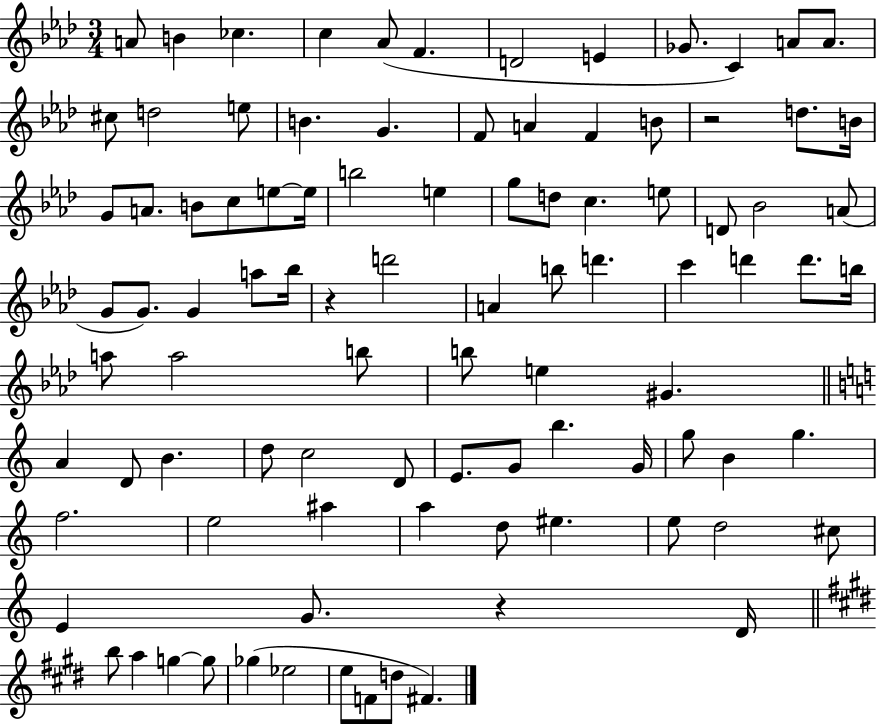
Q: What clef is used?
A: treble